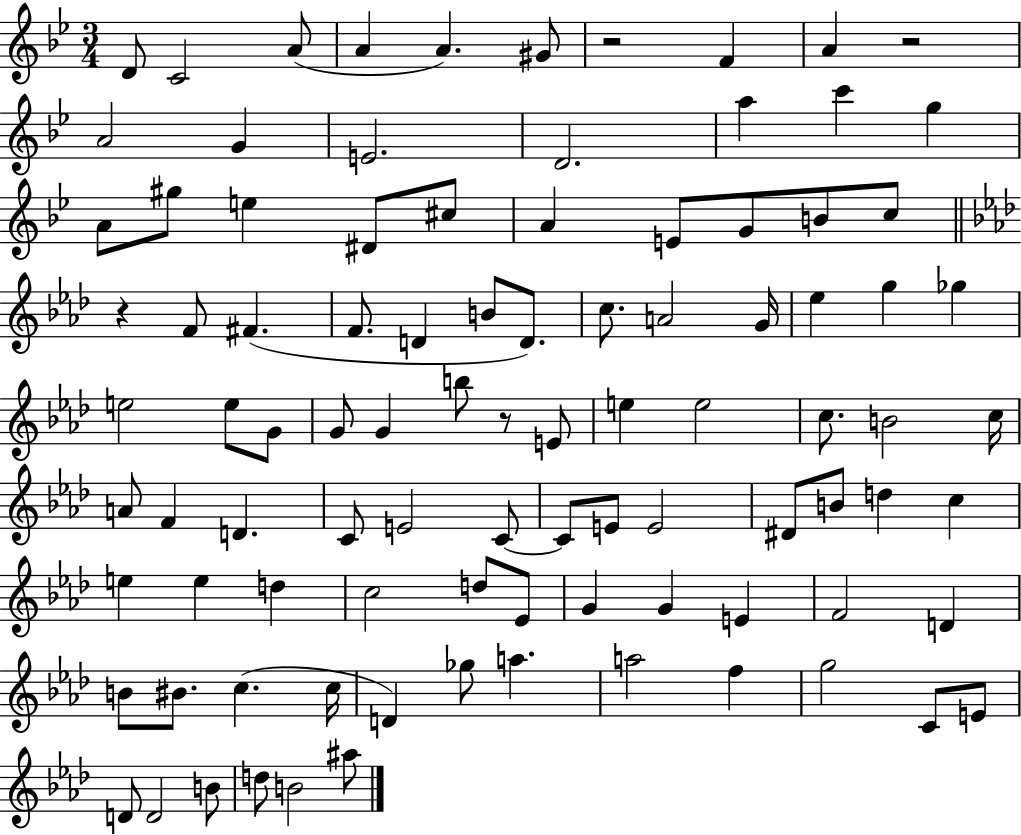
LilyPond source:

{
  \clef treble
  \numericTimeSignature
  \time 3/4
  \key bes \major
  d'8 c'2 a'8( | a'4 a'4.) gis'8 | r2 f'4 | a'4 r2 | \break a'2 g'4 | e'2. | d'2. | a''4 c'''4 g''4 | \break a'8 gis''8 e''4 dis'8 cis''8 | a'4 e'8 g'8 b'8 c''8 | \bar "||" \break \key aes \major r4 f'8 fis'4.( | f'8. d'4 b'8 d'8.) | c''8. a'2 g'16 | ees''4 g''4 ges''4 | \break e''2 e''8 g'8 | g'8 g'4 b''8 r8 e'8 | e''4 e''2 | c''8. b'2 c''16 | \break a'8 f'4 d'4. | c'8 e'2 c'8~ | c'8 e'8 e'2 | dis'8 b'8 d''4 c''4 | \break e''4 e''4 d''4 | c''2 d''8 ees'8 | g'4 g'4 e'4 | f'2 d'4 | \break b'8 bis'8. c''4.( c''16 | d'4) ges''8 a''4. | a''2 f''4 | g''2 c'8 e'8 | \break d'8 d'2 b'8 | d''8 b'2 ais''8 | \bar "|."
}